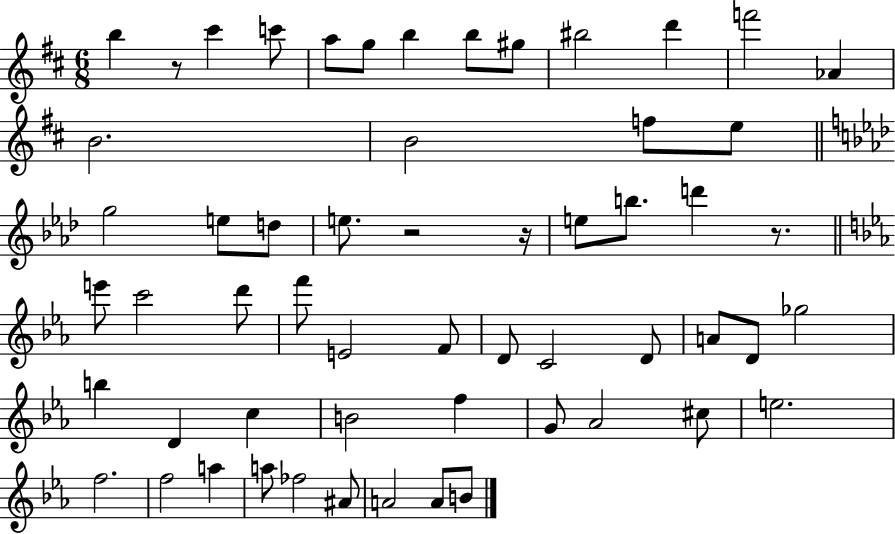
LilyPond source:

{
  \clef treble
  \numericTimeSignature
  \time 6/8
  \key d \major
  b''4 r8 cis'''4 c'''8 | a''8 g''8 b''4 b''8 gis''8 | bis''2 d'''4 | f'''2 aes'4 | \break b'2. | b'2 f''8 e''8 | \bar "||" \break \key aes \major g''2 e''8 d''8 | e''8. r2 r16 | e''8 b''8. d'''4 r8. | \bar "||" \break \key ees \major e'''8 c'''2 d'''8 | f'''8 e'2 f'8 | d'8 c'2 d'8 | a'8 d'8 ges''2 | \break b''4 d'4 c''4 | b'2 f''4 | g'8 aes'2 cis''8 | e''2. | \break f''2. | f''2 a''4 | a''8 fes''2 ais'8 | a'2 a'8 b'8 | \break \bar "|."
}